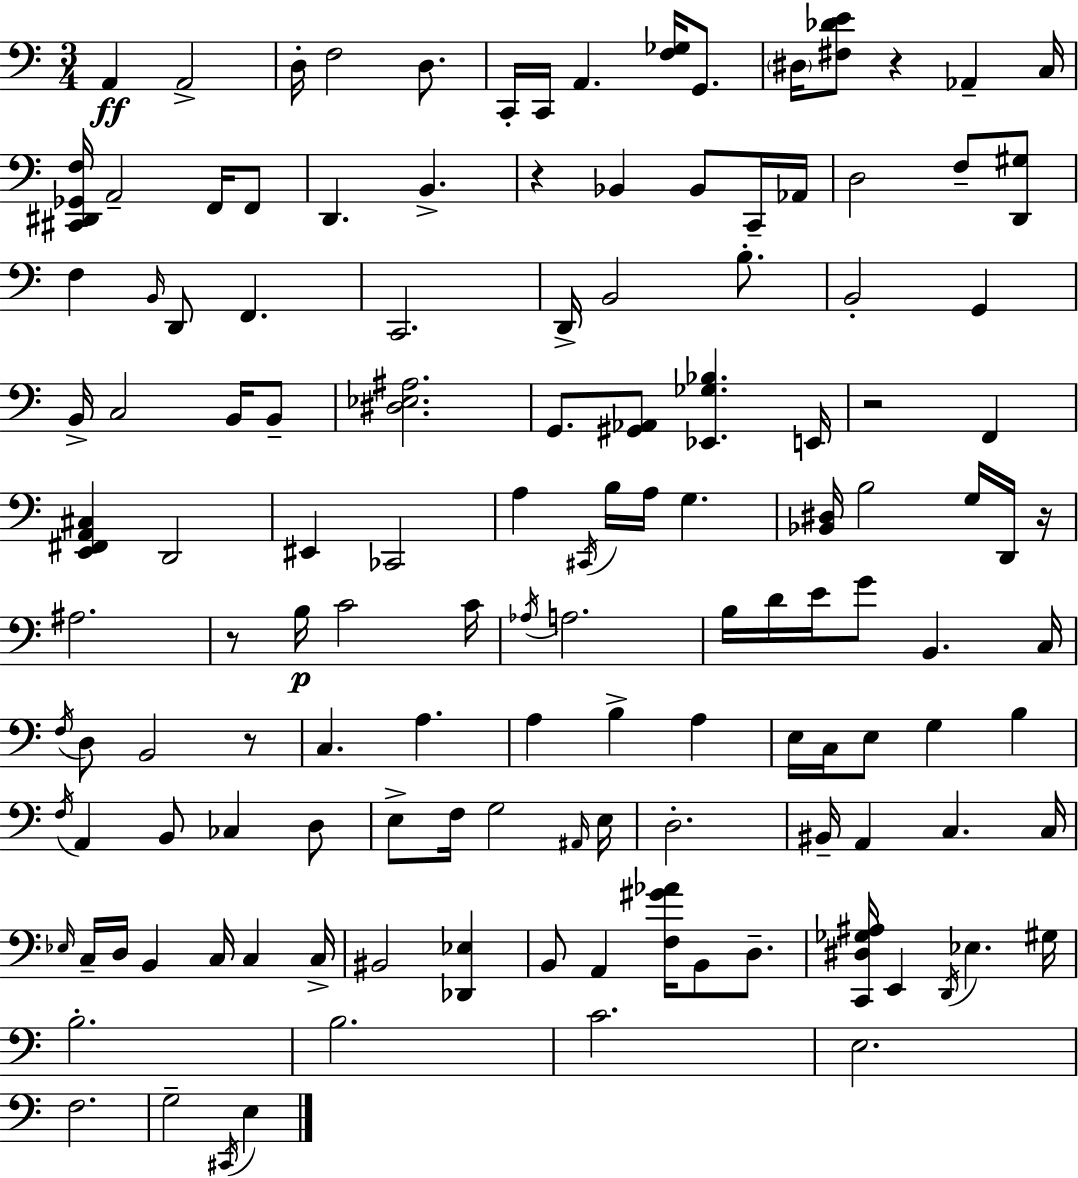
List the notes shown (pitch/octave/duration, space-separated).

A2/q A2/h D3/s F3/h D3/e. C2/s C2/s A2/q. [F3,Gb3]/s G2/e. D#3/s [F#3,Db4,E4]/e R/q Ab2/q C3/s [C#2,D#2,Gb2,F3]/s A2/h F2/s F2/e D2/q. B2/q. R/q Bb2/q Bb2/e C2/s Ab2/s D3/h F3/e [D2,G#3]/e F3/q {B2/s} D2/e F2/q. C2/h. D2/s B2/h B3/e. B2/h G2/q B2/s C3/h B2/s B2/e [D#3,Eb3,A#3]/h. G2/e. [G#2,Ab2]/e [Eb2,Gb3,Bb3]/q. E2/s R/h F2/q [E2,F#2,A2,C#3]/q D2/h E#2/q Cb2/h A3/q {C#2/s} B3/s A3/s G3/q. [Bb2,D#3]/s B3/h G3/s D2/s R/s A#3/h. R/e B3/s C4/h C4/s {Ab3/s} A3/h. B3/s D4/s E4/s G4/e B2/q. C3/s {F3/s} D3/e B2/h R/e C3/q. A3/q. A3/q B3/q A3/q E3/s C3/s E3/e G3/q B3/q {F3/s} A2/q B2/e Cb3/q D3/e E3/e F3/s G3/h {A#2/s} E3/s D3/h. B#2/s A2/q C3/q. C3/s {Eb3/s} C3/s D3/s B2/q C3/s C3/q C3/s B#2/h [Db2,Eb3]/q B2/e A2/q [F3,G#4,Ab4]/s B2/e D3/e. [C2,D#3,Gb3,A#3]/s E2/q {D2/s} Eb3/q. G#3/s B3/h. B3/h. C4/h. E3/h. F3/h. G3/h {C#2/s} E3/q